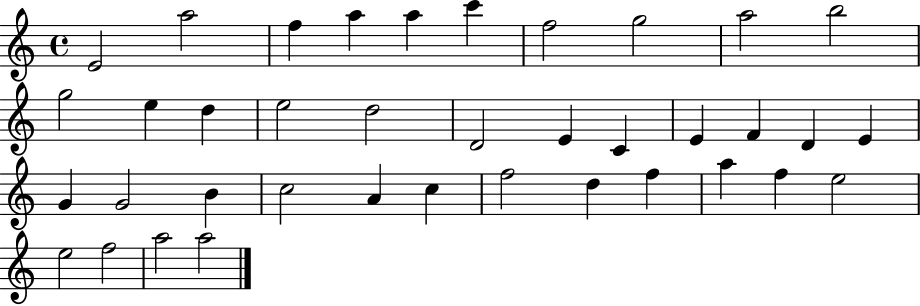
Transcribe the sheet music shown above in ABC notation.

X:1
T:
M:C
L:1/8
K:C
E4 a4 | f2 a2 a2 c'2 | f4 g4 | a4 b4 |
g4 e2 d2 | e4 d4 | D4 E2 C2 | E2 F2 D2 E2 |
G2 G4 B2 | c4 A2 c2 | f4 d2 f2 | a2 f2 e4 |
e4 f4 | a4 a4 |]